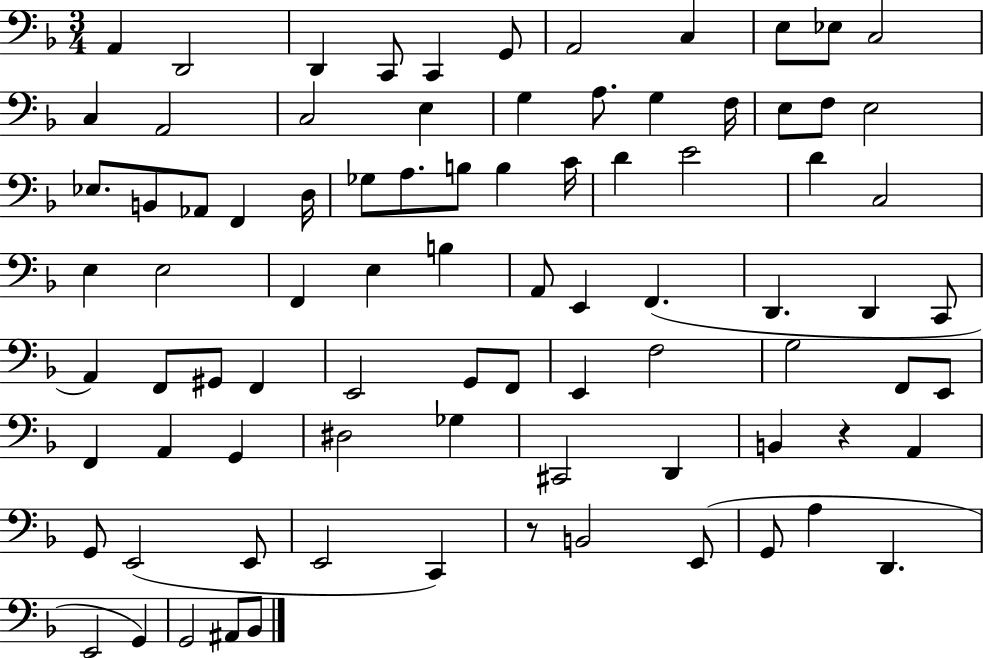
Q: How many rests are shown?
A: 2